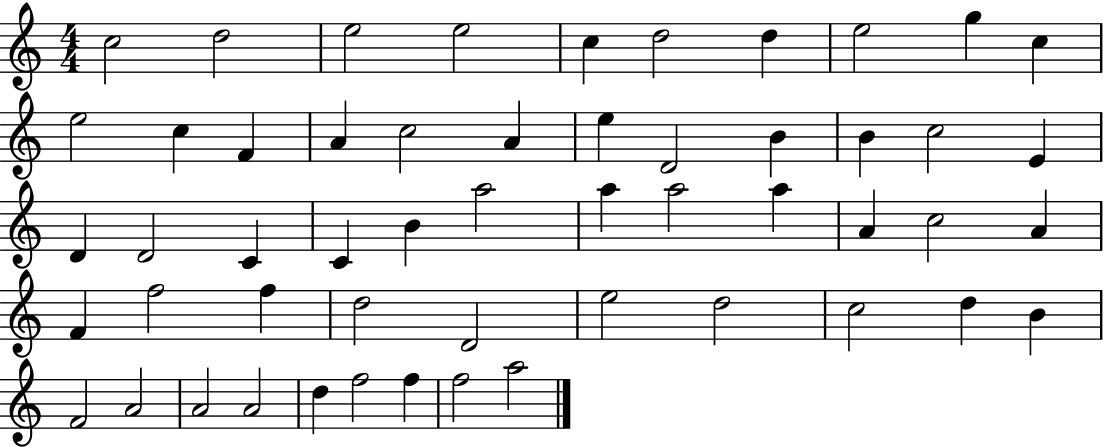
X:1
T:
M:4/4
L:1/8
K:C
c4 d4 | e4 e4 | c2 d4 d2 | e4 g2 c2 |
e4 c2 F2 | A2 c4 A2 | e2 D4 B2 | B2 c4 E2 |
D2 D4 C2 | C2 B2 a4 | a2 a4 a2 | A2 c4 A2 |
F2 f4 f2 | d4 D4 | e4 d4 | c4 d2 B2 |
F4 A4 | A4 A4 | d2 f4 f2 | f4 a4 |]